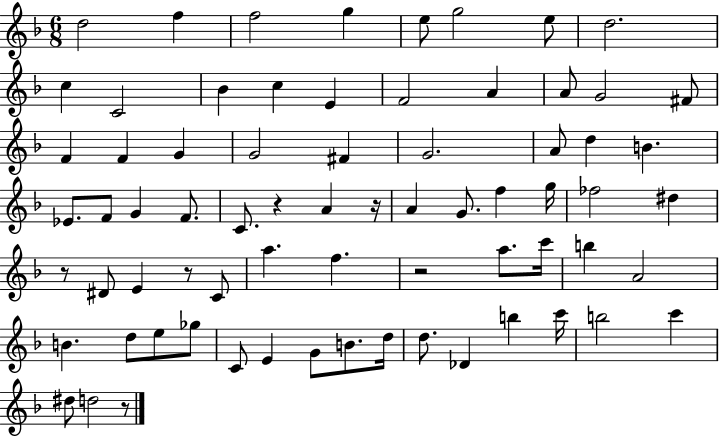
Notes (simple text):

D5/h F5/q F5/h G5/q E5/e G5/h E5/e D5/h. C5/q C4/h Bb4/q C5/q E4/q F4/h A4/q A4/e G4/h F#4/e F4/q F4/q G4/q G4/h F#4/q G4/h. A4/e D5/q B4/q. Eb4/e. F4/e G4/q F4/e. C4/e. R/q A4/q R/s A4/q G4/e. F5/q G5/s Fb5/h D#5/q R/e D#4/e E4/q R/e C4/e A5/q. F5/q. R/h A5/e. C6/s B5/q A4/h B4/q. D5/e E5/e Gb5/e C4/e E4/q G4/e B4/e. D5/s D5/e. Db4/q B5/q C6/s B5/h C6/q D#5/e D5/h R/e